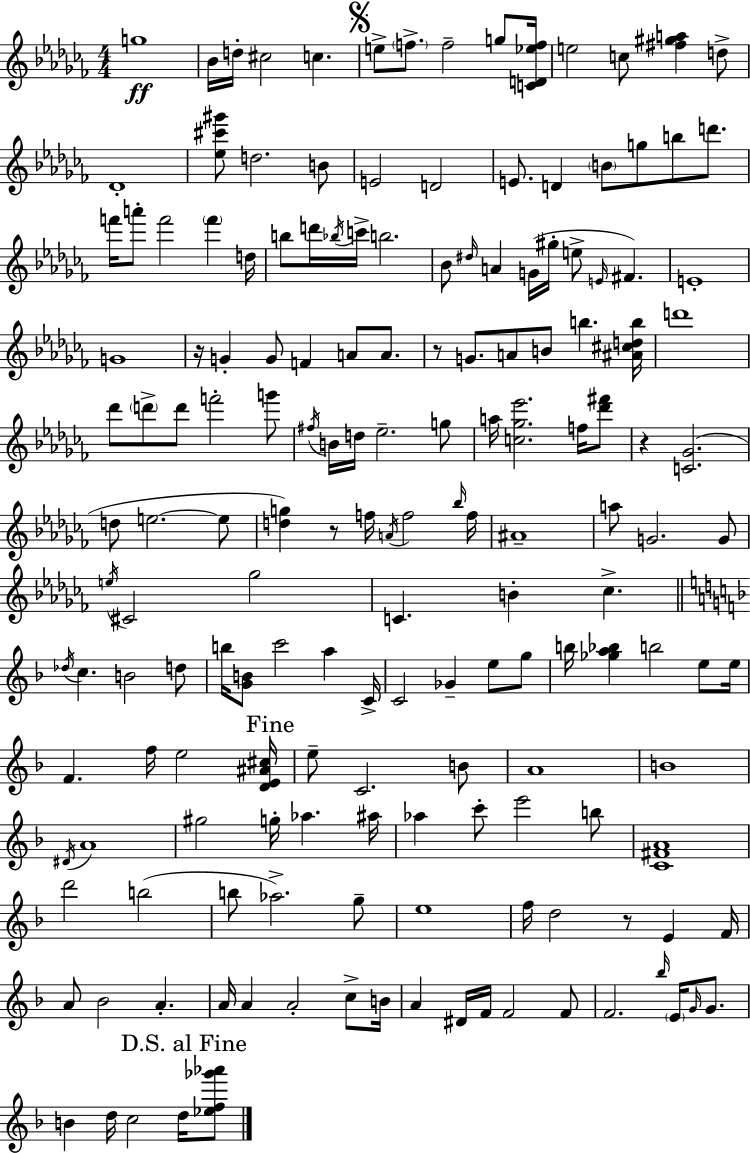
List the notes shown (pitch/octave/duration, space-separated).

G5/w Bb4/s D5/s C#5/h C5/q. E5/e F5/e. F5/h G5/e [C4,D4,Eb5,F5]/s E5/h C5/e [F#5,G#5,A5]/q D5/e Db4/w [Eb5,C#6,G#6]/e D5/h. B4/e E4/h D4/h E4/e. D4/q B4/e G5/e B5/e D6/e. F6/s A6/e F6/h F6/q D5/s B5/e D6/s {Bb5/s} C6/s B5/h. Bb4/e {D#5/s} A4/q G4/s G#5/s E5/e {E4/s} F#4/q. E4/w G4/w R/s G4/q G4/e F4/q A4/e A4/e. R/e G4/e. A4/e B4/e B5/q. [A#4,C#5,D5,B5]/s D6/w Db6/e D6/e D6/e F6/h G6/e {F#5/s} B4/s D5/s Eb5/h. G5/e A5/s [C5,Gb5,Eb6]/h. F5/s [Db6,F#6]/e R/q [C4,Gb4]/h. D5/e E5/h. E5/e [D5,G5]/q R/e F5/s {A4/s} F5/h {Bb5/s} F5/s A#4/w A5/e G4/h. G4/e {E5/s} C#4/h Gb5/h C4/q. B4/q Cb5/q. {Db5/s} C5/q. B4/h D5/e B5/s [G4,B4]/e C6/h A5/q C4/s C4/h Gb4/q E5/e G5/e B5/s [Gb5,A5,Bb5]/q B5/h E5/e E5/s F4/q. F5/s E5/h [D4,E4,A#4,C#5]/s E5/e C4/h. B4/e A4/w B4/w {D#4/s} A4/w G#5/h G5/s Ab5/q. A#5/s Ab5/q C6/e E6/h B5/e [C4,F#4,A4]/w D6/h B5/h B5/e Ab5/h. G5/e E5/w F5/s D5/h R/e E4/q F4/s A4/e Bb4/h A4/q. A4/s A4/q A4/h C5/e B4/s A4/q D#4/s F4/s F4/h F4/e F4/h. {Bb5/s} E4/s {G4/s} G4/e. B4/q D5/s C5/h D5/s [Eb5,F5,Gb6,Ab6]/e